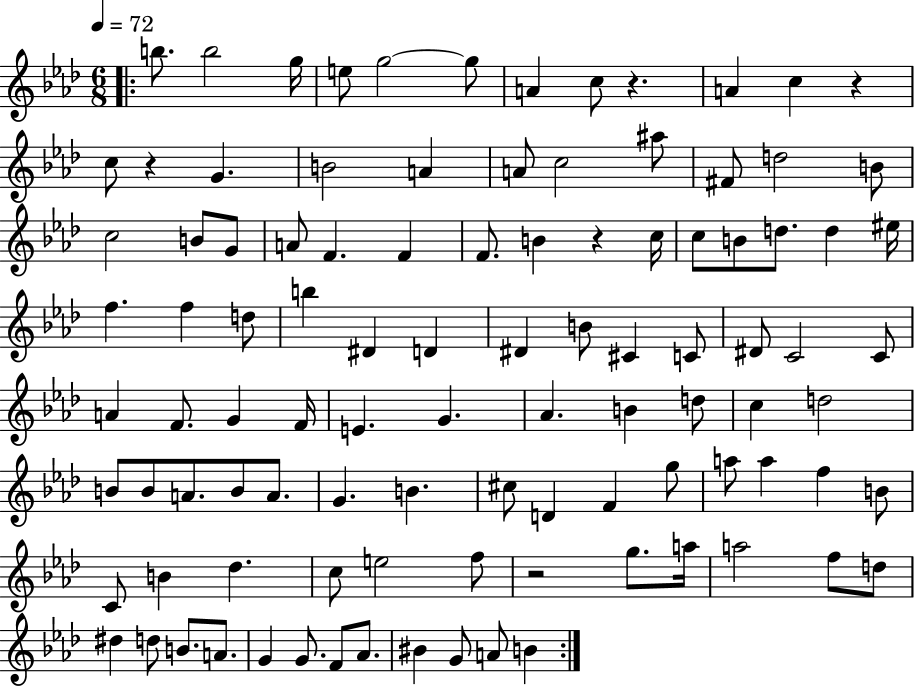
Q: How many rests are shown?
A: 5